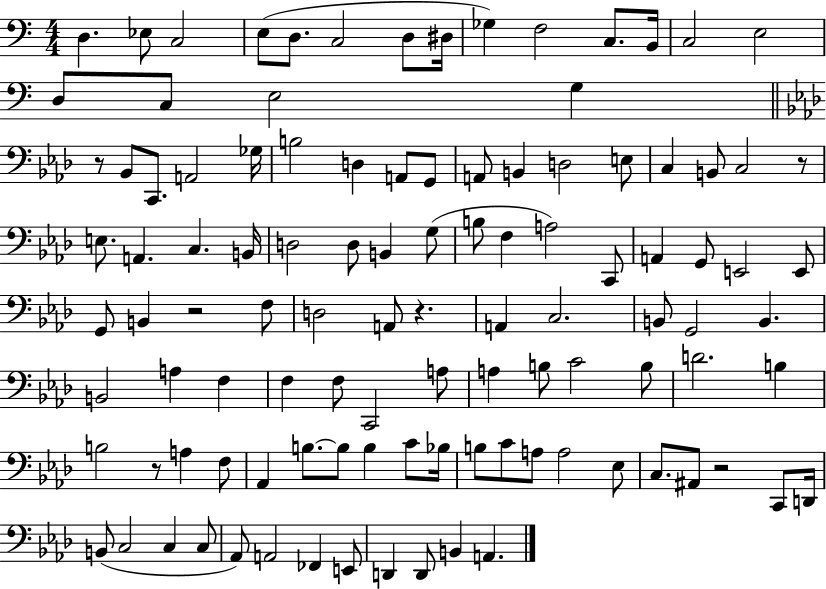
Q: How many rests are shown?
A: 6